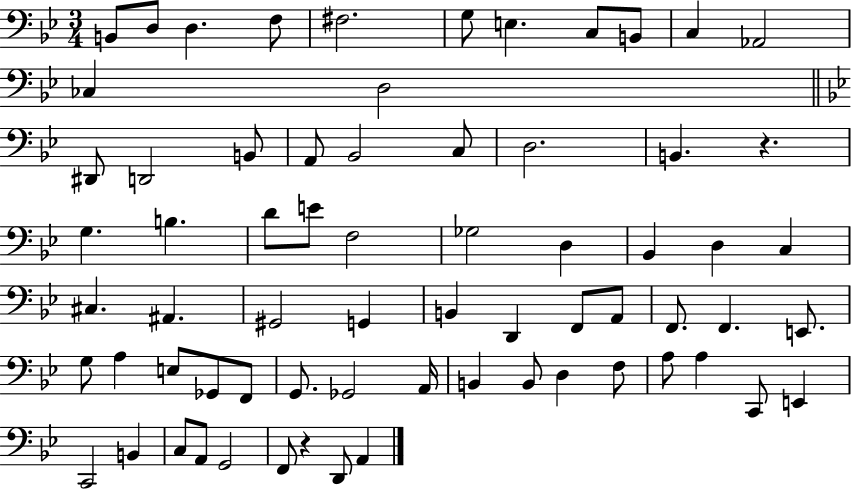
B2/e D3/e D3/q. F3/e F#3/h. G3/e E3/q. C3/e B2/e C3/q Ab2/h Cb3/q D3/h D#2/e D2/h B2/e A2/e Bb2/h C3/e D3/h. B2/q. R/q. G3/q. B3/q. D4/e E4/e F3/h Gb3/h D3/q Bb2/q D3/q C3/q C#3/q. A#2/q. G#2/h G2/q B2/q D2/q F2/e A2/e F2/e. F2/q. E2/e. G3/e A3/q E3/e Gb2/e F2/e G2/e. Gb2/h A2/s B2/q B2/e D3/q F3/e A3/e A3/q C2/e E2/q C2/h B2/q C3/e A2/e G2/h F2/e R/q D2/e A2/q